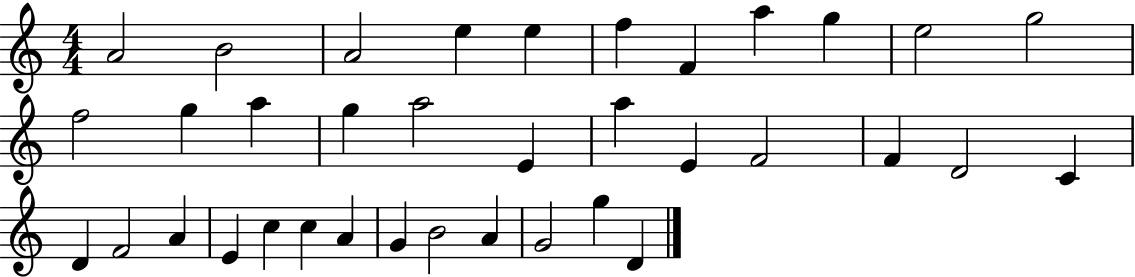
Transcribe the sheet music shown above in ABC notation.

X:1
T:
M:4/4
L:1/8
K:C
A4 B4 | A4 e2 e2 | f2 F2 a2 g2 | e4 g4 |
f4 g2 a2 | g2 a4 E2 | a2 E2 F4 | F2 D4 C2 |
D2 F4 A2 | E2 c2 c2 A2 | G2 B4 A2 | G4 g2 D2 |]